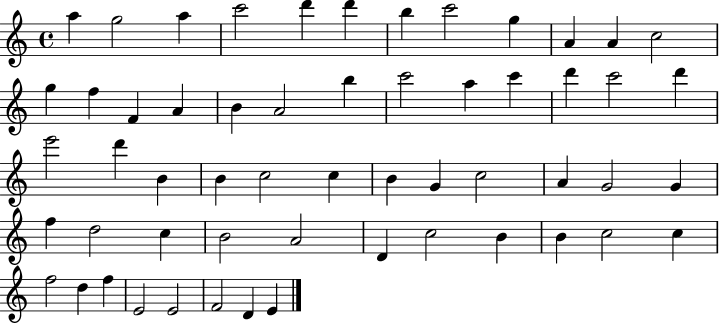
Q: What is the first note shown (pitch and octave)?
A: A5